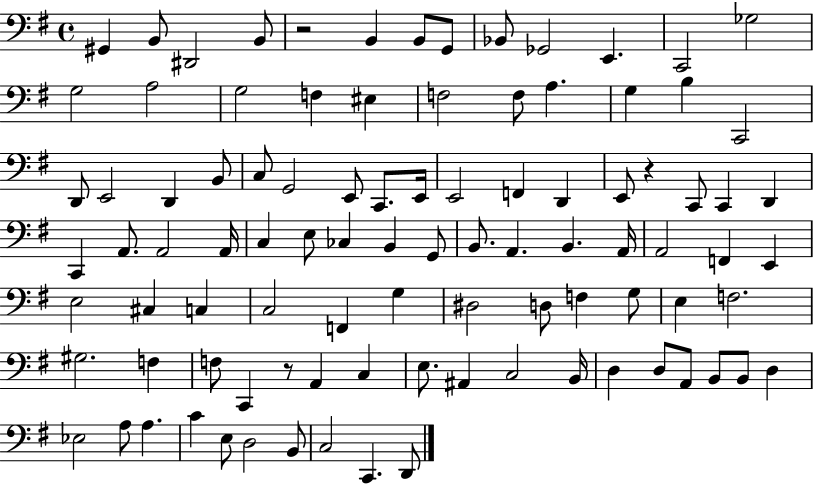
X:1
T:
M:C
L:1/8
K:G clef=bass
^G,,2 B,, ^D,,4 B,, | z4 B,,2 B,, G,, | _B,, _G,,4 E,,3 | C,,4 _G,4 |
G,4 A,4 | G,4 =F,2 ^E,2 | =F,4 =F, A,3 | G,2 B,2 C,,4 |
D,, E,,4 D,,2 B,, | C, G,,4 E,, C,,3/2 E,,/2 | E,,4 =F,,2 D,,2 | E,, z2 C,, C,,2 D,,2 |
C,,2 A,,3/2 A,,4 A,,/2 | C,2 E, _C,2 B,,2 G,, | B,,3/2 A,,3 B,,3 A,,/2 | A,,4 =F,,2 E,,2 |
E,4 ^C,2 =C,2 | C,4 =F,,2 G,2 | ^D,4 =D, =F,2 G, | E,2 =F,6 |
^G,6 =F,2 | =F, C,,2 z A,,2 C,2 | E,3/2 ^A,,2 C,4 B,,/2 | D,2 D, A,, B,, B,, D,2 |
_E,4 A, A,3 | C2 E, D,4 B,, | C,4 C,,3 D,, |]